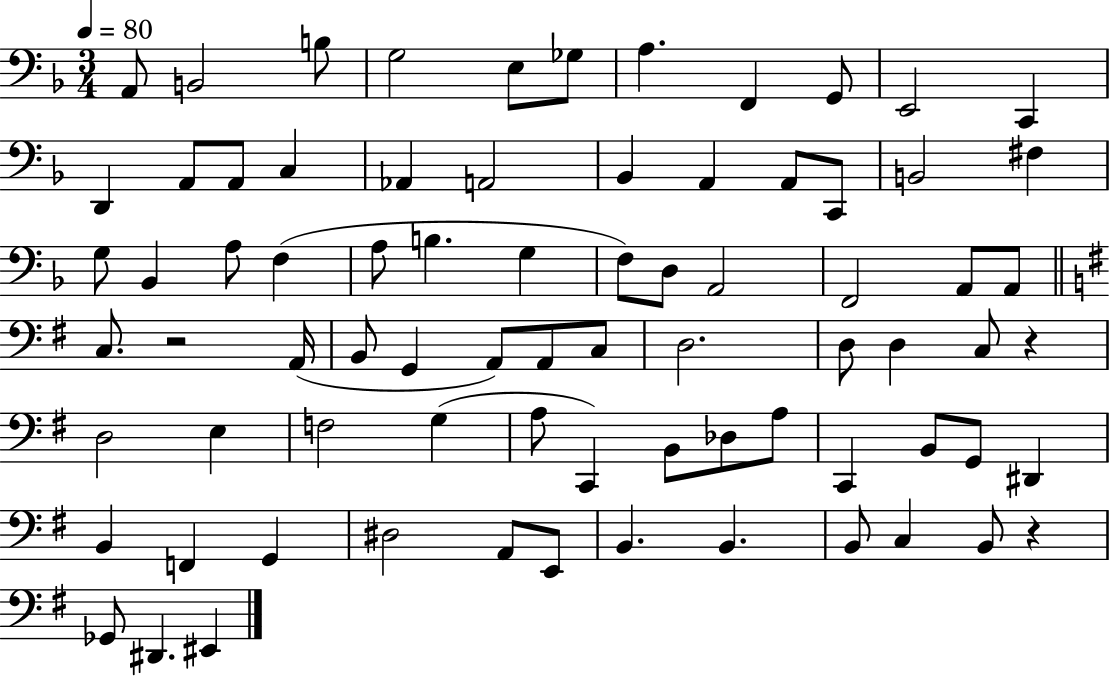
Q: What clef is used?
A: bass